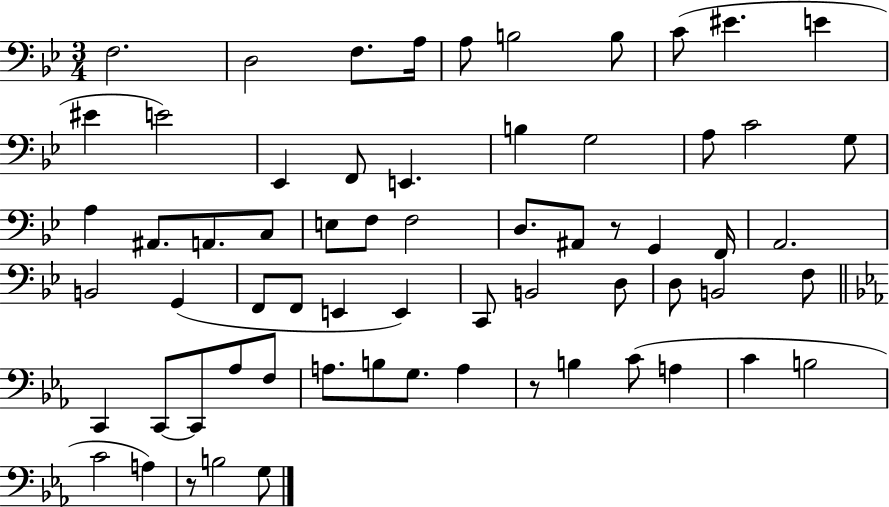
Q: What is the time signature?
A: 3/4